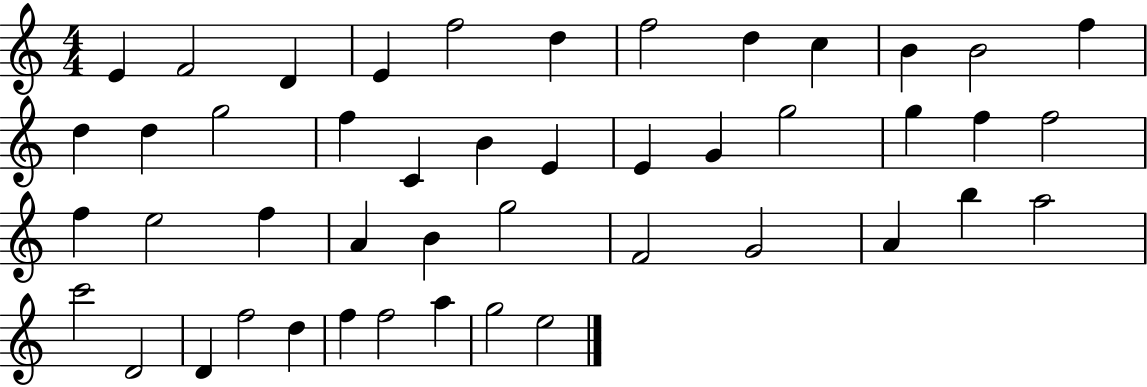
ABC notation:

X:1
T:
M:4/4
L:1/8
K:C
E2 F4 D2 | E2 f4 d2 | f4 d2 c2 | B2 B4 f2 |
d2 d2 g4 | f2 C2 B2 E2 | E2 G2 g4 | g2 f2 f4 |
f2 e4 f2 | A2 B2 g4 | F4 G4 | A2 b2 a4 |
c'4 D4 | D2 f4 d2 | f2 f4 a2 | g4 e4 |]